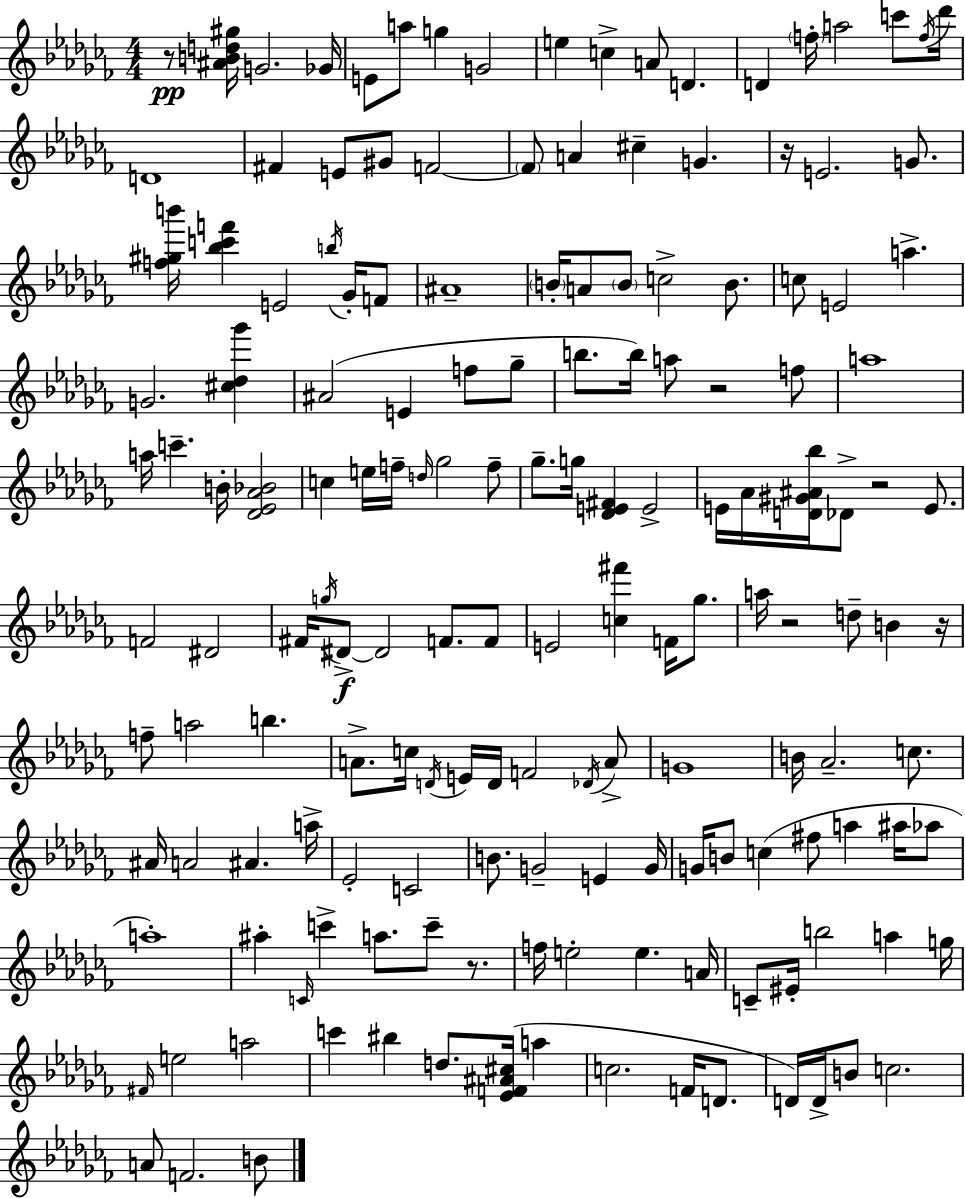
X:1
T:
M:4/4
L:1/8
K:Abm
!pp!z [^A=B=d^g]/2 =G6 _G/2 | =E =a =g2 =G4 | =e2 !accent!=c2 =A =D3 | =D2 .=f/2 =a4 =c' {/=f/2} _d'/2 |
=D8 | ^F2 =E ^G =F4- | =F =A2 !tenuto!^c2 =G3 | z/2 =E6 =G3/2 |
[=f^g=b']/2 [_b=c'=f']2 =E4 {/=b/2} ._G/2 =F | !tenuto!^A8 | .=B/2 =A =B !accent!=c4 =B3/2 | =c =E4 !accent!=a3 |
=G6 [^cd_g']2 | (^A4 =E2 =f !tenuto!g | =b3/2 =b/2) =a z4 =f | =a8 |
=a/2 !tenuto!=c'3 .=B/2 [DE_A_B]4 | =c2 =e/2 !tenuto!=f/2 {=d/2} g4 !tenuto!=f | !tenuto!g3/2 =g/2 [D=E^F]2 !accent!=E4 | =E/2 A/2 [=D^G^Ab]/2 !accent!_D z4 =E3/2 |
=F4 ^D4 | ^F/2 {/=g/2} !f!!accent!^D- ^D4 =F3/2 =F | =E4 [=c^f']2 =F/2 g3/2 | =a/2 z4 !tenuto!=d =B2 z/2 |
!tenuto!=f =a4 =b3 | !accent!=A3/2 =c/2 {/=D/2} =E/2 =D/2 =F4 {/_D/2} !accent!=A | =G8 | =B/2 !tenuto!A6 =c3/2 |
^A/2 =A4 ^A3 !accent!=a/2 | .E4 =C4 | =B3/2 !tenuto!=G4 =E2 =G/2 | =G/2 =B (=c2 ^f =a2 ^a/2 _a |
.=a8) | .^a2 {=C/2} !accent!=c'2 =a3/2 !tenuto!=c' z3/2 | =f/2 .=e4 =e3 =A/2 | !tenuto!=C .^E/2 =b4 =a2 =g/2 |
{^F/2} =e4 =a4 | =c'2 ^b2 =d3/2 ([E=F^A^c]/2 =a2 | =c6 =F/2 =D3/2 | =D/2) !accent!=D/2 =B =c6 |
=A =F6 =B |]